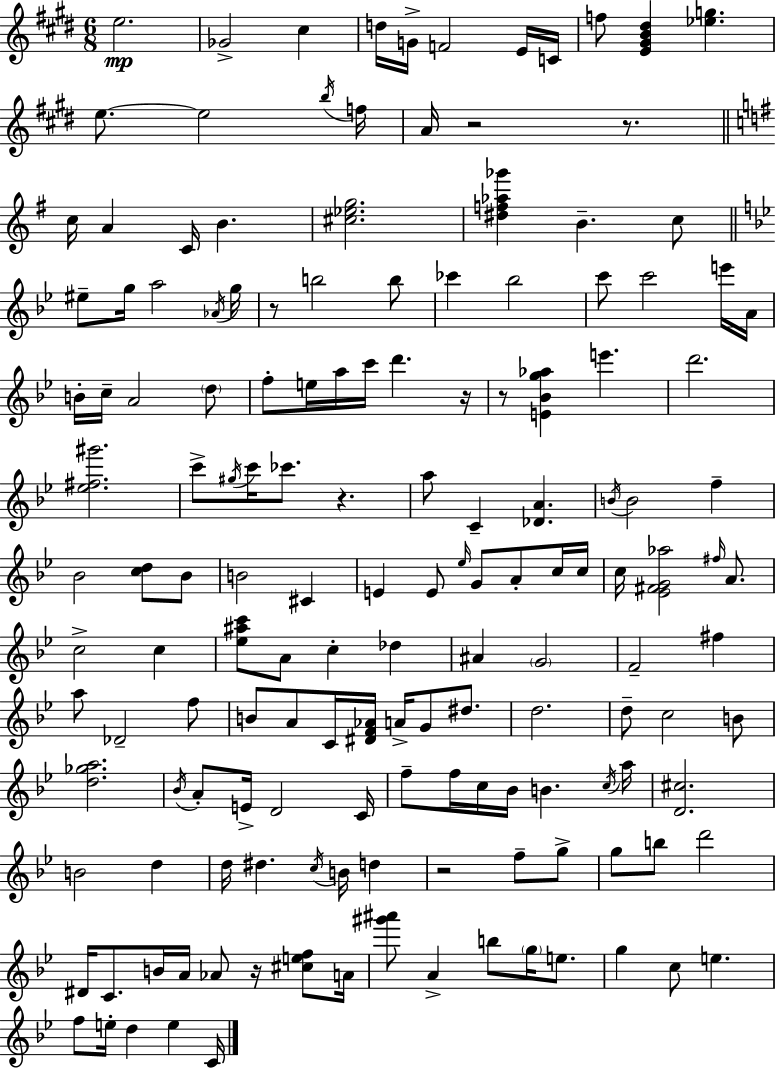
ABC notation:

X:1
T:
M:6/8
L:1/8
K:E
!mp!e6 | !accent!_G4 c2 | =d/2 !accent!=G/2 =F4 E/2 =C/2 | =f [EGBd]2 [_e=g]3 |
e3/2- e4 {/b/2} =f/2 | A/2 z4 z3/2 ||
K:Em
c/2 A2 C/2 B3 | [^c_eg]6 | [^d=f_a_g']2 !tenuto!B3 c ||
K:Gm
!tenuto!^e g/2 a4 {/_A/2} g/2 | z =b4 =b | _c'2 b4 | c' c'4 =e'/2 A/2 |
.=B/2 !tenuto!c/2 A4 d | .f =e/2 a/2 c'/2 d'3 z/2 | z [=EBg_a]2 =e'3 | d'6 |
[e^f^g']6 | !accent!c' {/^g/2} c'/2 _c'3/2 z3 | a !tenuto!C2 [_DA]3 | {/=B/2} =B4 !tenuto!f2 |
B4 [cd] B | =B4 ^C2 | =E2 =E {_e/2} G .A c/2 c/2 | c/2 [E^FG_a]4 {^f/2} =A3/2 |
!accent!c4 c2 | [e^ac'] =A .c2 _d2 | ^A2 G4 | !tenuto!F4 ^f2 |
a !tenuto!_D4 f | =B A C/2 [^DF_A]/2 !accent!=A/2 G ^d3/2 | d6 | !tenuto!d c4 =B |
[d_ga]6 | {/B/2} .A !accent!=E/2 D4 C/2 | !tenuto!f f/2 c/2 B/2 =B3 {/c/2} a/2 | [D^c]6 |
=B4 d2 | d/2 ^d3 {/c/2} =B/2 =d2 | z4 !tenuto!f !accent!g | g =b d'4 |
^D/2 C3/2 =B/2 A/2 _A z/2 [^c=ef] =A/2 | [^g'^a'] !accent!=A2 =b =g/2 =e3/2 | g2 c =e3 | f .=e/2 d2 =e2 C/2 |]